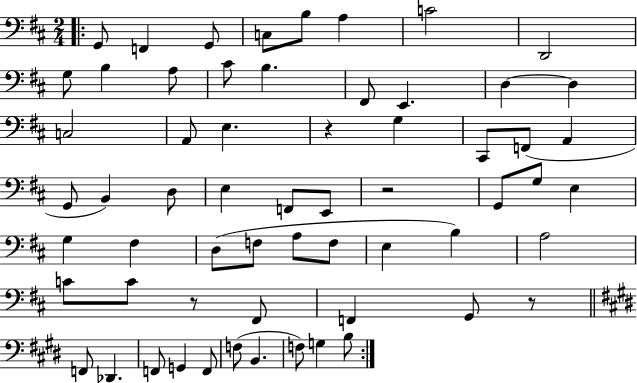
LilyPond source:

{
  \clef bass
  \numericTimeSignature
  \time 2/4
  \key d \major
  \repeat volta 2 { \bar ".|:" g,8 f,4 g,8 | c8 b8 a4 | c'2 | d,2 | \break g8 b4 a8 | cis'8 b4. | fis,8 e,4. | d4~ d4 | \break c2 | a,8 e4. | r4 g4 | cis,8 f,8( a,4 | \break g,8 b,4) d8 | e4 f,8 e,8 | r2 | g,8 g8 e4 | \break g4 fis4 | d8( f8 a8 f8 | e4 b4) | a2 | \break c'8 c'8 r8 fis,8 | f,4 g,8 r8 | \bar "||" \break \key e \major f,8 des,4. | f,8 g,4 f,8 | f8( b,4. | f8) g4 b8 | \break }
}